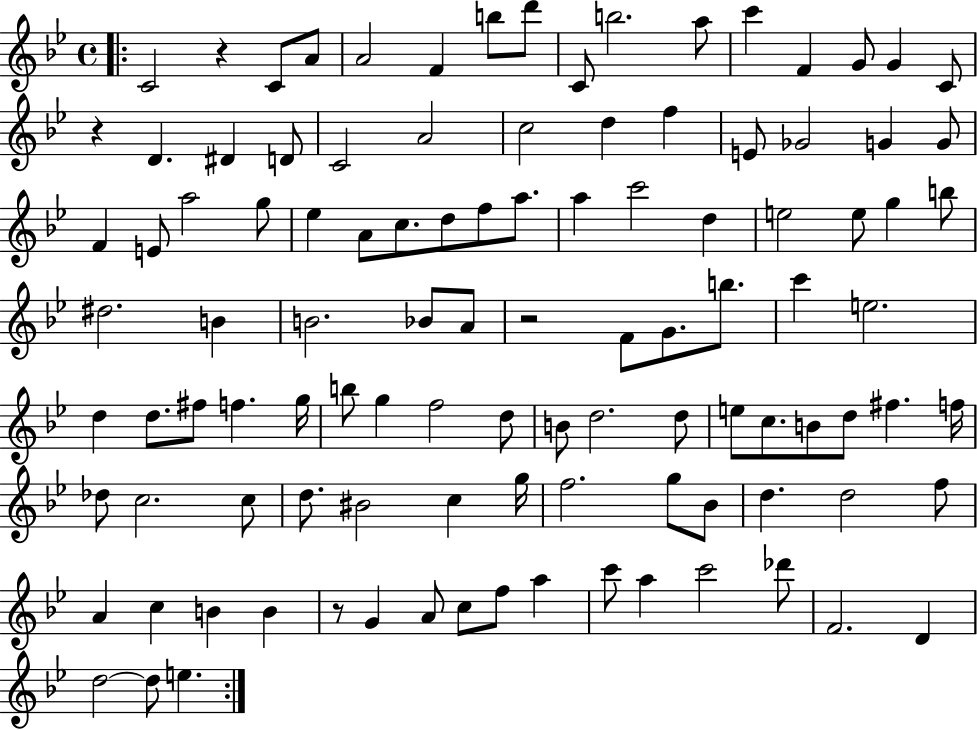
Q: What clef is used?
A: treble